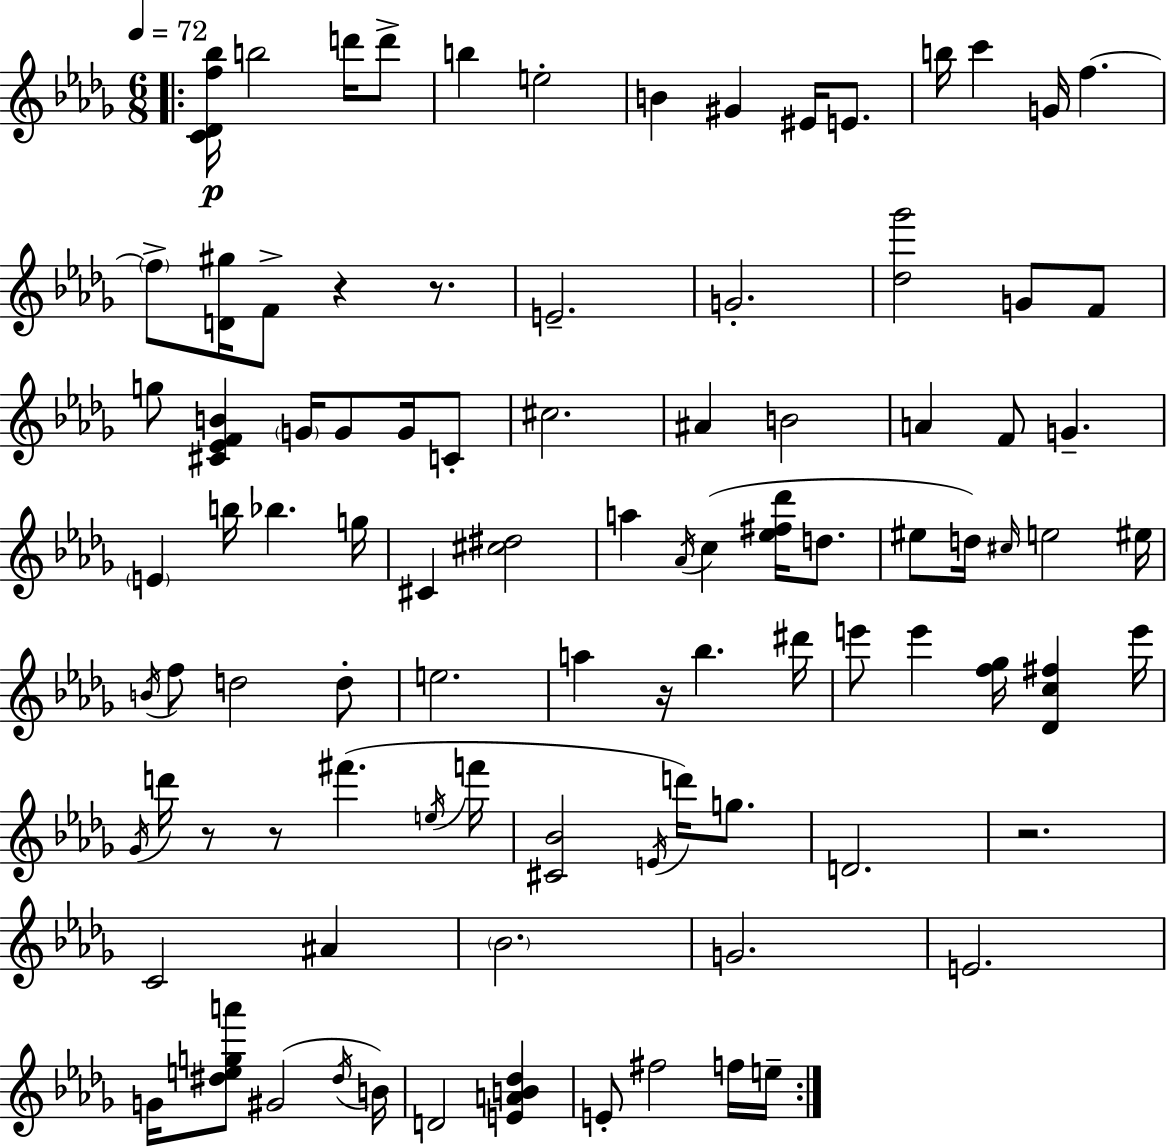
[C4,Db4,F5,Bb5]/s B5/h D6/s D6/e B5/q E5/h B4/q G#4/q E#4/s E4/e. B5/s C6/q G4/s F5/q. F5/e [D4,G#5]/s F4/e R/q R/e. E4/h. G4/h. [Db5,Gb6]/h G4/e F4/e G5/e [C#4,Eb4,F4,B4]/q G4/s G4/e G4/s C4/e C#5/h. A#4/q B4/h A4/q F4/e G4/q. E4/q B5/s Bb5/q. G5/s C#4/q [C#5,D#5]/h A5/q {Ab4/s} C5/q [Eb5,F#5,Db6]/s D5/e. E#5/e D5/s {C#5/s} E5/h E#5/s {B4/s} F5/e D5/h D5/e E5/h. A5/q R/s Bb5/q. D#6/s E6/e E6/q [F5,Gb5]/s [Db4,C5,F#5]/q E6/s {Gb4/s} D6/s R/e R/e F#6/q. {E5/s} F6/s [C#4,Bb4]/h {E4/s} D6/s G5/e. D4/h. R/h. C4/h A#4/q Bb4/h. G4/h. E4/h. G4/s [D#5,E5,G5,A6]/e G#4/h {D#5/s} B4/s D4/h [E4,A4,B4,Db5]/q E4/e F#5/h F5/s E5/s